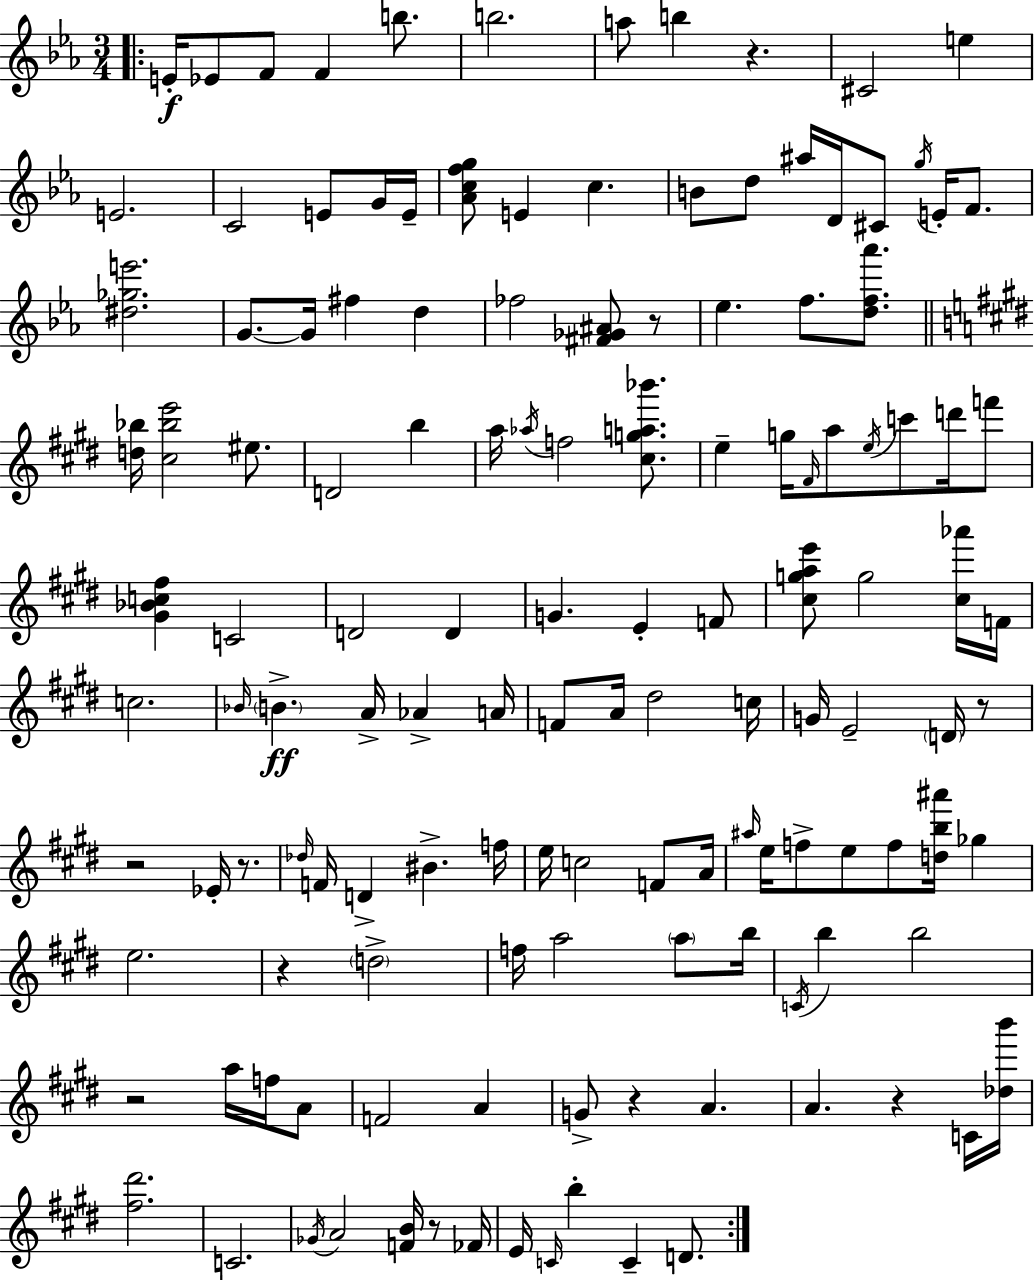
E4/s Eb4/e F4/e F4/q B5/e. B5/h. A5/e B5/q R/q. C#4/h E5/q E4/h. C4/h E4/e G4/s E4/s [Ab4,C5,F5,G5]/e E4/q C5/q. B4/e D5/e A#5/s D4/s C#4/e {G5/s} E4/s F4/e. [D#5,Gb5,E6]/h. G4/e. G4/s F#5/q D5/q Fb5/h [F#4,Gb4,A#4]/e R/e Eb5/q. F5/e. [D5,F5,Ab6]/e. [D5,Bb5]/s [C#5,Bb5,E6]/h E#5/e. D4/h B5/q A5/s {Ab5/s} F5/h [C#5,G5,A5,Bb6]/e. E5/q G5/s {F#4/s} A5/e {E5/s} C6/e D6/s F6/e [G#4,Bb4,C5,F#5]/q C4/h D4/h D4/q G4/q. E4/q F4/e [C#5,G5,A5,E6]/e G5/h [C#5,Ab6]/s F4/s C5/h. {Bb4/s} B4/q. A4/s Ab4/q A4/s F4/e A4/s D#5/h C5/s G4/s E4/h D4/s R/e R/h Eb4/s R/e. {Db5/s} F4/s D4/q B#4/q. F5/s E5/s C5/h F4/e A4/s {A#5/s} E5/s F5/e E5/e F5/e [D5,B5,A#6]/s Gb5/q E5/h. R/q D5/h F5/s A5/h A5/e B5/s {C4/s} B5/q B5/h R/h A5/s F5/s A4/e F4/h A4/q G4/e R/q A4/q. A4/q. R/q C4/s [Db5,B6]/s [F#5,D#6]/h. C4/h. {Gb4/s} A4/h [F4,B4]/s R/e Fb4/s E4/s {C4/s} B5/q C4/q D4/e.